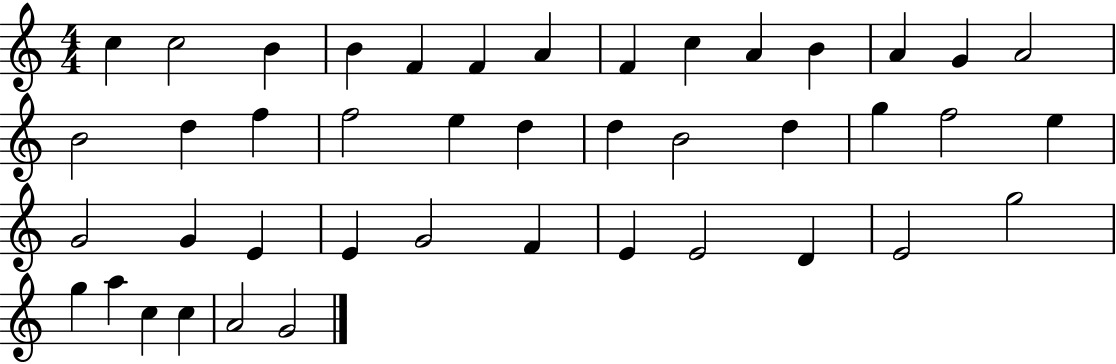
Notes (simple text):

C5/q C5/h B4/q B4/q F4/q F4/q A4/q F4/q C5/q A4/q B4/q A4/q G4/q A4/h B4/h D5/q F5/q F5/h E5/q D5/q D5/q B4/h D5/q G5/q F5/h E5/q G4/h G4/q E4/q E4/q G4/h F4/q E4/q E4/h D4/q E4/h G5/h G5/q A5/q C5/q C5/q A4/h G4/h